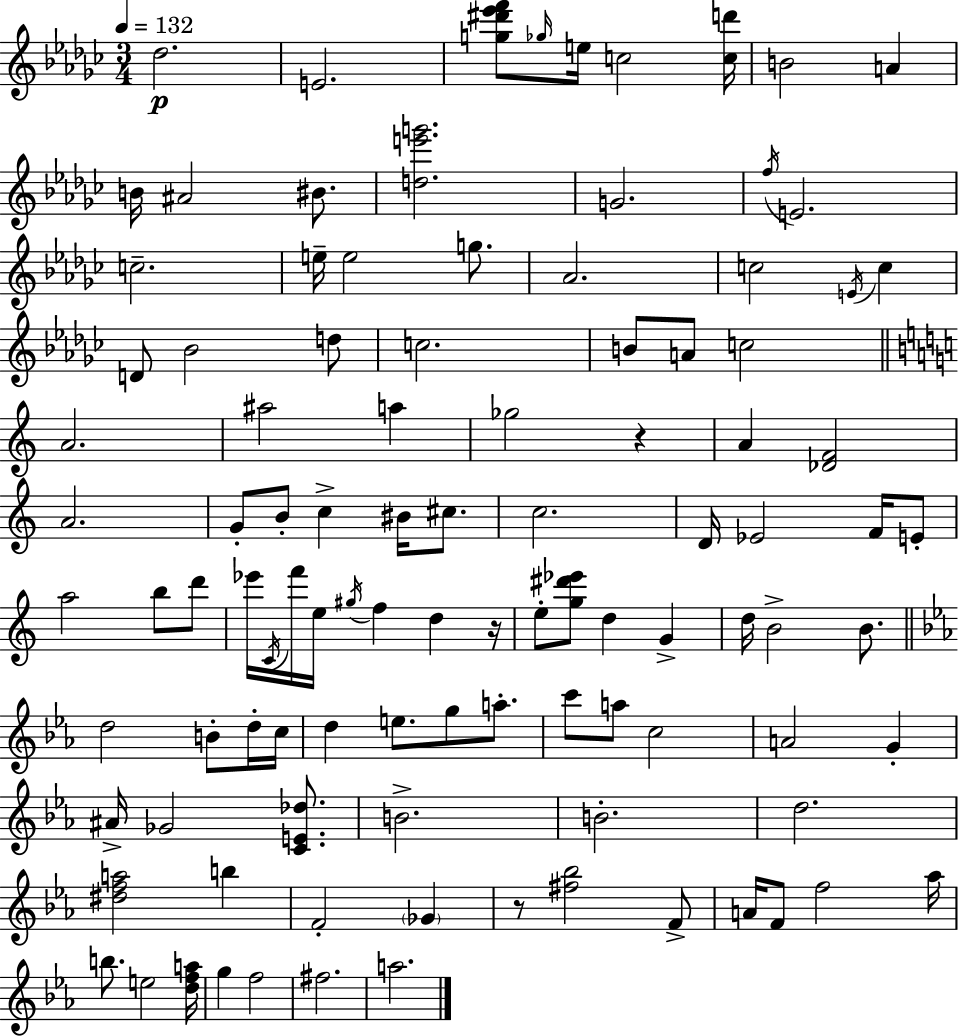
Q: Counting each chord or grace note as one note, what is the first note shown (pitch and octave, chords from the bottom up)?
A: Db5